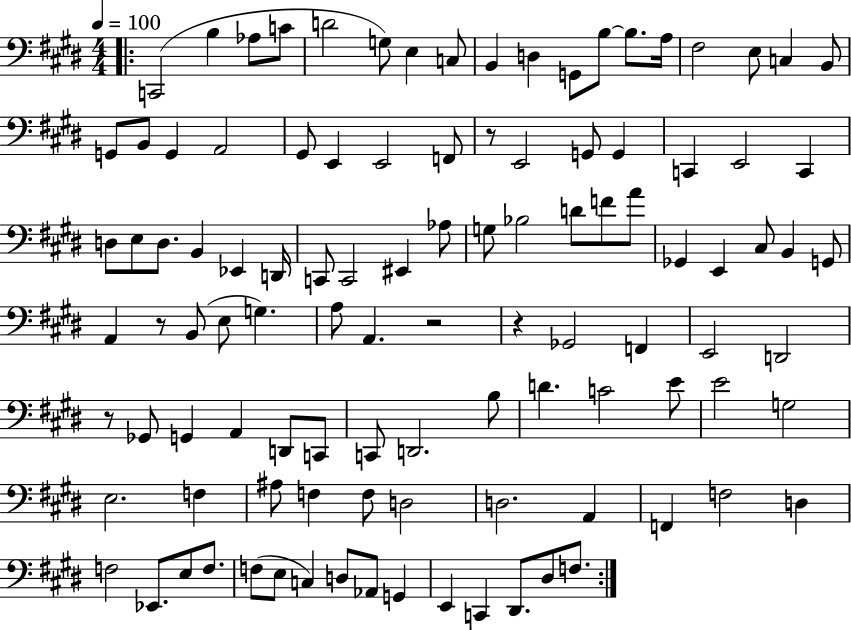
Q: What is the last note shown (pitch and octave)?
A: F3